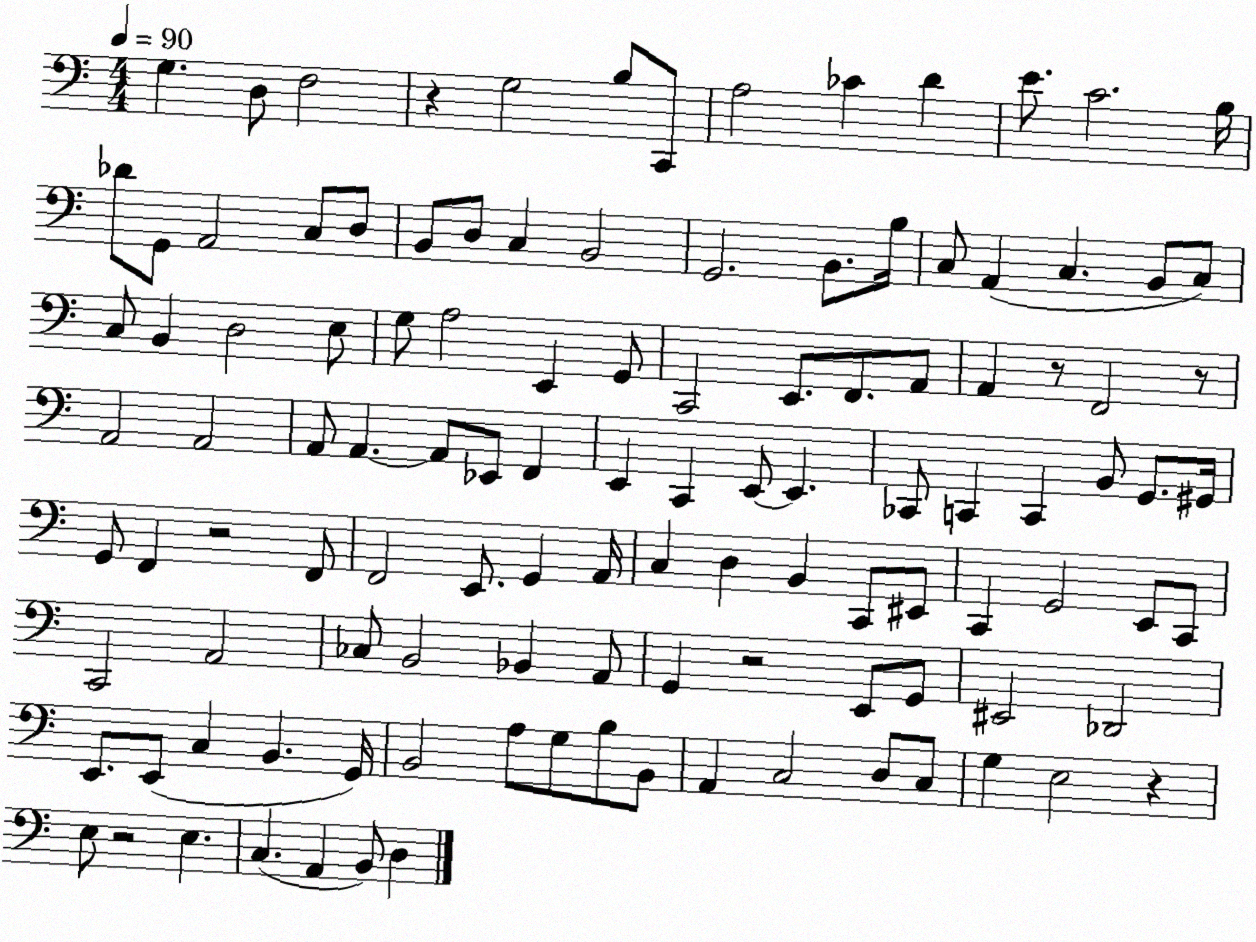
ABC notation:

X:1
T:
M:4/4
L:1/8
Q:1/4=90
K:C clef=bass
G,3 D, F,4 | z2 G,4 B, C,, | A,4 _C2 D2 | E3/2 C6 B,/2 |
_D G,, A,,4 C, =D, | B,, D, C,2 B,,4 | G,,6 B,,3/2 B,/2 | C, (A,,2 C,3 B,, C,) |
C, B,,2 D,4 E, | G, A,4 E,,2 G,, | C,,4 E,,3/2 F,,3/2 A,, | A,,2 z F,,4 z |
A,,4 A,,4 | A,, A,,3- A,, _E,, F,,2 | E,,2 C,,2 E,,- E,,3 | _C,, =C,,2 =C,,2 B,, G,,3/2 ^G,,/2 |
G,, F,,2 z4 F,, | F,,4 E,,3/2 G,,2 A,,/2 | C,2 D,2 B,,2 C,, ^E,, | C,,2 G,,4 E,, C,, |
C,,4 A,,4 | _C, B,,4 _B,,2 A,, | G,,2 z4 E,, G,, | ^E,,4 _D,,4 |
E,,3/2 (E,, C,2 B,,3 G,,/2) | B,,4 A, G, B, B,, | A,,2 C,4 D, C, | G,2 E,4 z2 |
E, z4 E,3 | (C,3 A,,2 B,,) D,2 |]